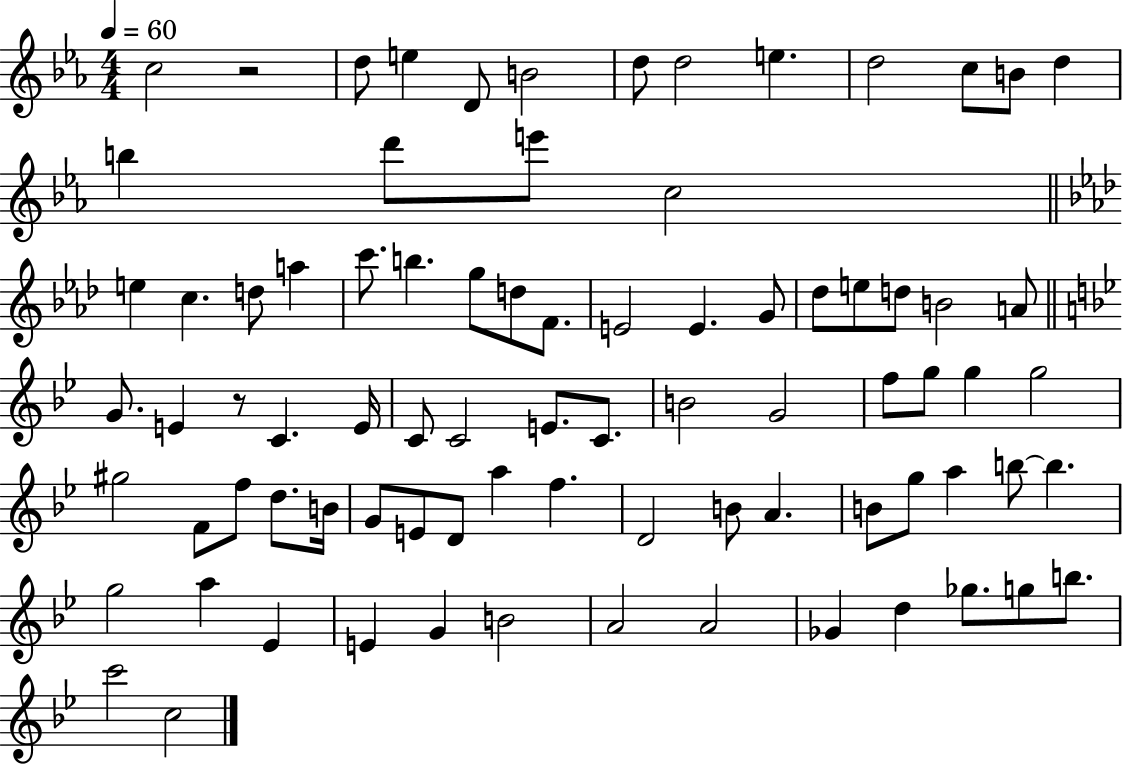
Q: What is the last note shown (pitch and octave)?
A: C5